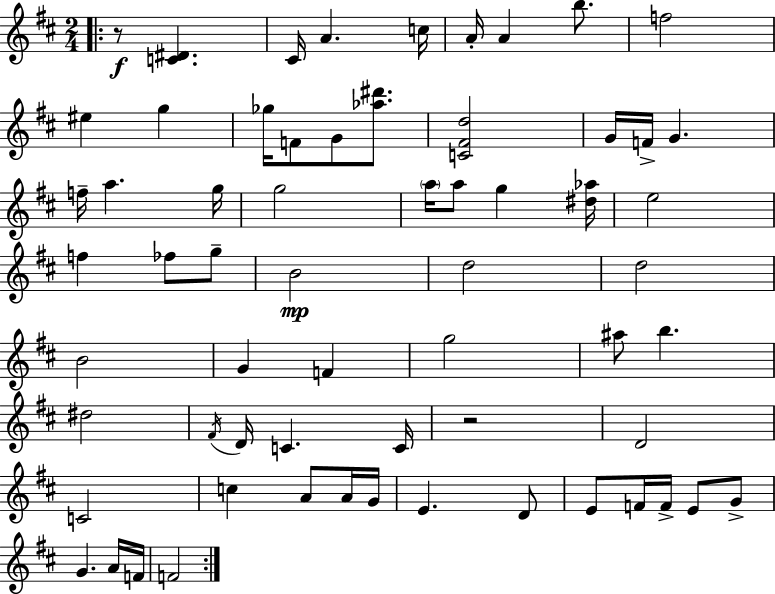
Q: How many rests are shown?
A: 2